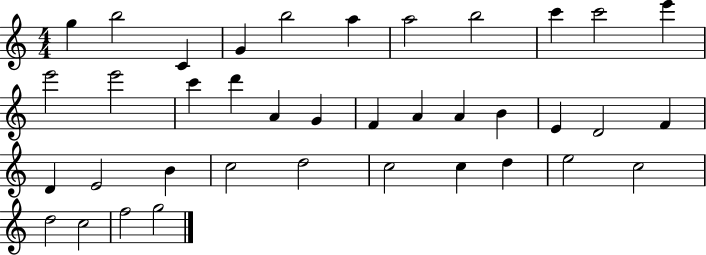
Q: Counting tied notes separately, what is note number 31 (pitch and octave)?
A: C5